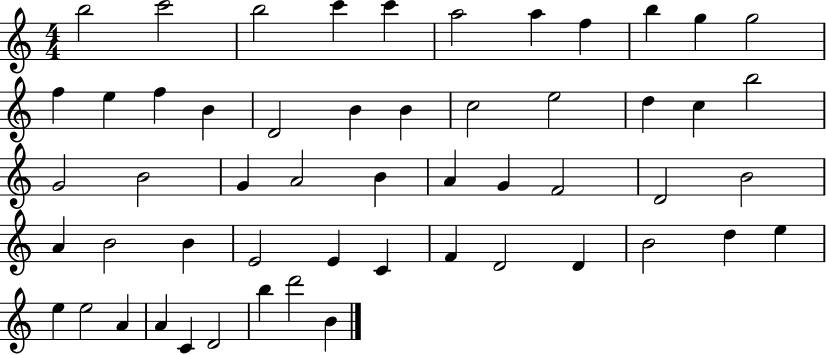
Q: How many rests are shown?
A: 0